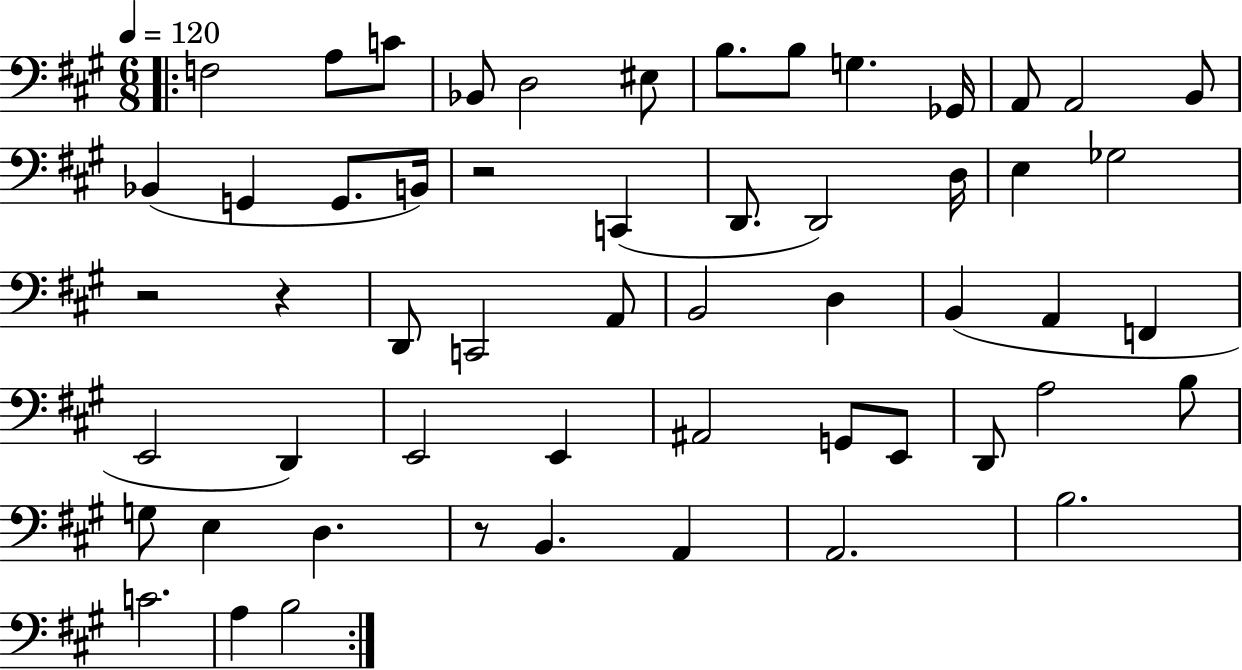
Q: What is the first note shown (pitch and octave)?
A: F3